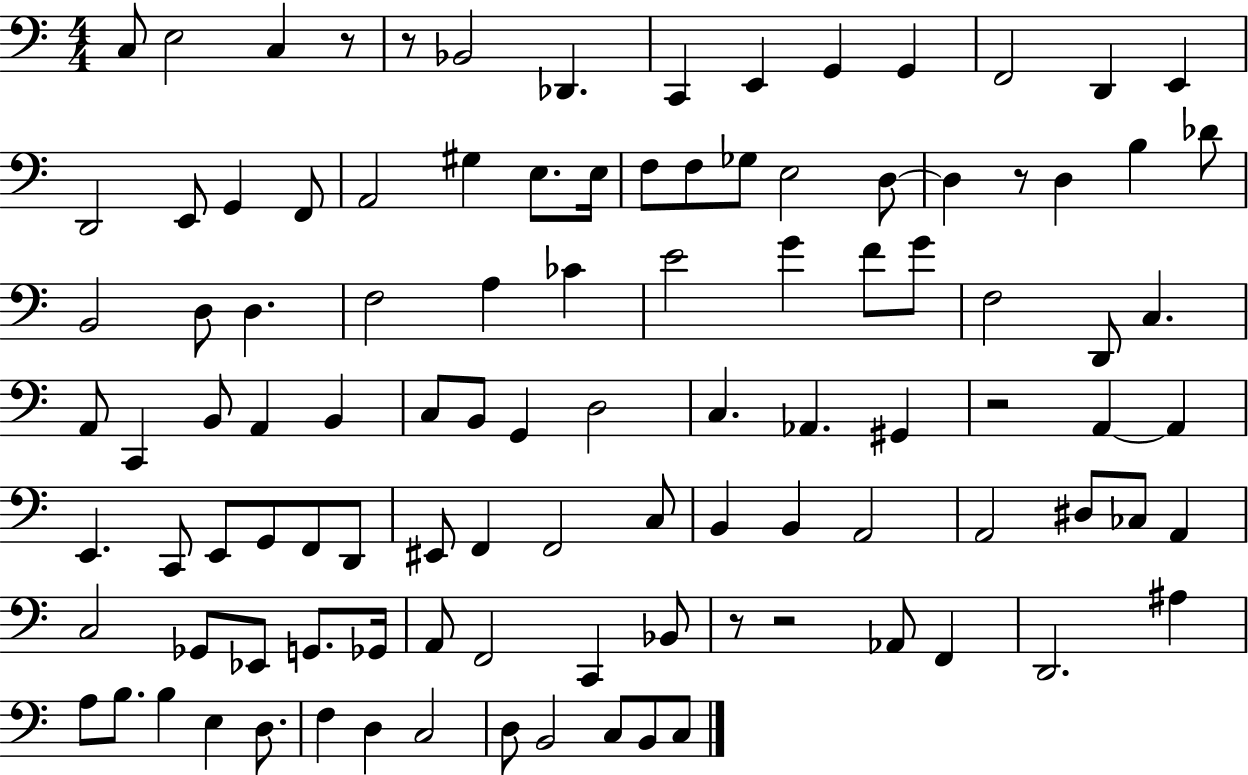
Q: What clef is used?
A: bass